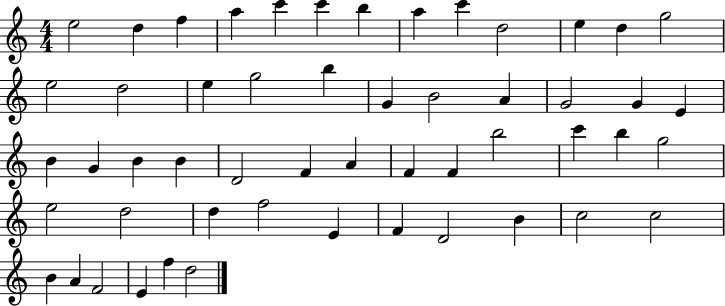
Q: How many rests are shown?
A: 0